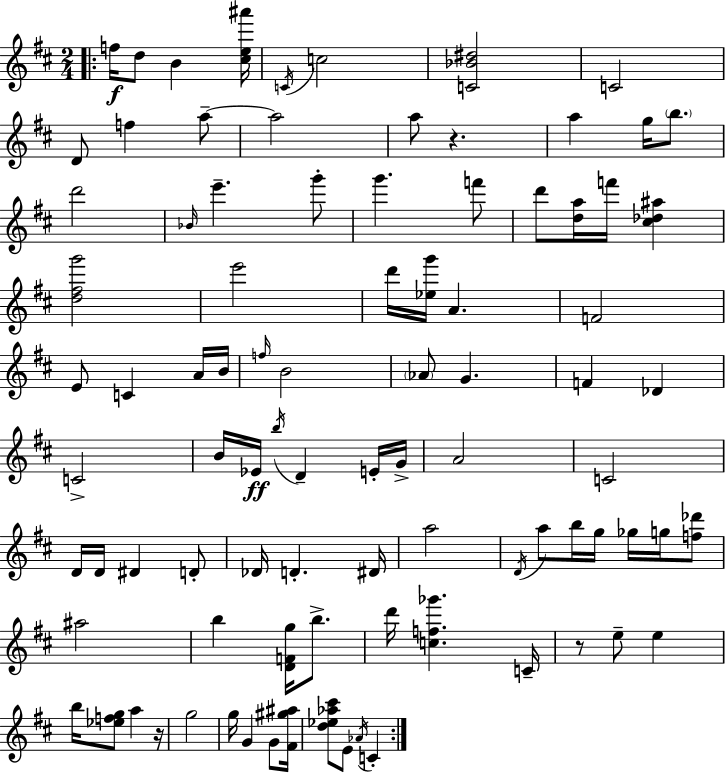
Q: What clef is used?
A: treble